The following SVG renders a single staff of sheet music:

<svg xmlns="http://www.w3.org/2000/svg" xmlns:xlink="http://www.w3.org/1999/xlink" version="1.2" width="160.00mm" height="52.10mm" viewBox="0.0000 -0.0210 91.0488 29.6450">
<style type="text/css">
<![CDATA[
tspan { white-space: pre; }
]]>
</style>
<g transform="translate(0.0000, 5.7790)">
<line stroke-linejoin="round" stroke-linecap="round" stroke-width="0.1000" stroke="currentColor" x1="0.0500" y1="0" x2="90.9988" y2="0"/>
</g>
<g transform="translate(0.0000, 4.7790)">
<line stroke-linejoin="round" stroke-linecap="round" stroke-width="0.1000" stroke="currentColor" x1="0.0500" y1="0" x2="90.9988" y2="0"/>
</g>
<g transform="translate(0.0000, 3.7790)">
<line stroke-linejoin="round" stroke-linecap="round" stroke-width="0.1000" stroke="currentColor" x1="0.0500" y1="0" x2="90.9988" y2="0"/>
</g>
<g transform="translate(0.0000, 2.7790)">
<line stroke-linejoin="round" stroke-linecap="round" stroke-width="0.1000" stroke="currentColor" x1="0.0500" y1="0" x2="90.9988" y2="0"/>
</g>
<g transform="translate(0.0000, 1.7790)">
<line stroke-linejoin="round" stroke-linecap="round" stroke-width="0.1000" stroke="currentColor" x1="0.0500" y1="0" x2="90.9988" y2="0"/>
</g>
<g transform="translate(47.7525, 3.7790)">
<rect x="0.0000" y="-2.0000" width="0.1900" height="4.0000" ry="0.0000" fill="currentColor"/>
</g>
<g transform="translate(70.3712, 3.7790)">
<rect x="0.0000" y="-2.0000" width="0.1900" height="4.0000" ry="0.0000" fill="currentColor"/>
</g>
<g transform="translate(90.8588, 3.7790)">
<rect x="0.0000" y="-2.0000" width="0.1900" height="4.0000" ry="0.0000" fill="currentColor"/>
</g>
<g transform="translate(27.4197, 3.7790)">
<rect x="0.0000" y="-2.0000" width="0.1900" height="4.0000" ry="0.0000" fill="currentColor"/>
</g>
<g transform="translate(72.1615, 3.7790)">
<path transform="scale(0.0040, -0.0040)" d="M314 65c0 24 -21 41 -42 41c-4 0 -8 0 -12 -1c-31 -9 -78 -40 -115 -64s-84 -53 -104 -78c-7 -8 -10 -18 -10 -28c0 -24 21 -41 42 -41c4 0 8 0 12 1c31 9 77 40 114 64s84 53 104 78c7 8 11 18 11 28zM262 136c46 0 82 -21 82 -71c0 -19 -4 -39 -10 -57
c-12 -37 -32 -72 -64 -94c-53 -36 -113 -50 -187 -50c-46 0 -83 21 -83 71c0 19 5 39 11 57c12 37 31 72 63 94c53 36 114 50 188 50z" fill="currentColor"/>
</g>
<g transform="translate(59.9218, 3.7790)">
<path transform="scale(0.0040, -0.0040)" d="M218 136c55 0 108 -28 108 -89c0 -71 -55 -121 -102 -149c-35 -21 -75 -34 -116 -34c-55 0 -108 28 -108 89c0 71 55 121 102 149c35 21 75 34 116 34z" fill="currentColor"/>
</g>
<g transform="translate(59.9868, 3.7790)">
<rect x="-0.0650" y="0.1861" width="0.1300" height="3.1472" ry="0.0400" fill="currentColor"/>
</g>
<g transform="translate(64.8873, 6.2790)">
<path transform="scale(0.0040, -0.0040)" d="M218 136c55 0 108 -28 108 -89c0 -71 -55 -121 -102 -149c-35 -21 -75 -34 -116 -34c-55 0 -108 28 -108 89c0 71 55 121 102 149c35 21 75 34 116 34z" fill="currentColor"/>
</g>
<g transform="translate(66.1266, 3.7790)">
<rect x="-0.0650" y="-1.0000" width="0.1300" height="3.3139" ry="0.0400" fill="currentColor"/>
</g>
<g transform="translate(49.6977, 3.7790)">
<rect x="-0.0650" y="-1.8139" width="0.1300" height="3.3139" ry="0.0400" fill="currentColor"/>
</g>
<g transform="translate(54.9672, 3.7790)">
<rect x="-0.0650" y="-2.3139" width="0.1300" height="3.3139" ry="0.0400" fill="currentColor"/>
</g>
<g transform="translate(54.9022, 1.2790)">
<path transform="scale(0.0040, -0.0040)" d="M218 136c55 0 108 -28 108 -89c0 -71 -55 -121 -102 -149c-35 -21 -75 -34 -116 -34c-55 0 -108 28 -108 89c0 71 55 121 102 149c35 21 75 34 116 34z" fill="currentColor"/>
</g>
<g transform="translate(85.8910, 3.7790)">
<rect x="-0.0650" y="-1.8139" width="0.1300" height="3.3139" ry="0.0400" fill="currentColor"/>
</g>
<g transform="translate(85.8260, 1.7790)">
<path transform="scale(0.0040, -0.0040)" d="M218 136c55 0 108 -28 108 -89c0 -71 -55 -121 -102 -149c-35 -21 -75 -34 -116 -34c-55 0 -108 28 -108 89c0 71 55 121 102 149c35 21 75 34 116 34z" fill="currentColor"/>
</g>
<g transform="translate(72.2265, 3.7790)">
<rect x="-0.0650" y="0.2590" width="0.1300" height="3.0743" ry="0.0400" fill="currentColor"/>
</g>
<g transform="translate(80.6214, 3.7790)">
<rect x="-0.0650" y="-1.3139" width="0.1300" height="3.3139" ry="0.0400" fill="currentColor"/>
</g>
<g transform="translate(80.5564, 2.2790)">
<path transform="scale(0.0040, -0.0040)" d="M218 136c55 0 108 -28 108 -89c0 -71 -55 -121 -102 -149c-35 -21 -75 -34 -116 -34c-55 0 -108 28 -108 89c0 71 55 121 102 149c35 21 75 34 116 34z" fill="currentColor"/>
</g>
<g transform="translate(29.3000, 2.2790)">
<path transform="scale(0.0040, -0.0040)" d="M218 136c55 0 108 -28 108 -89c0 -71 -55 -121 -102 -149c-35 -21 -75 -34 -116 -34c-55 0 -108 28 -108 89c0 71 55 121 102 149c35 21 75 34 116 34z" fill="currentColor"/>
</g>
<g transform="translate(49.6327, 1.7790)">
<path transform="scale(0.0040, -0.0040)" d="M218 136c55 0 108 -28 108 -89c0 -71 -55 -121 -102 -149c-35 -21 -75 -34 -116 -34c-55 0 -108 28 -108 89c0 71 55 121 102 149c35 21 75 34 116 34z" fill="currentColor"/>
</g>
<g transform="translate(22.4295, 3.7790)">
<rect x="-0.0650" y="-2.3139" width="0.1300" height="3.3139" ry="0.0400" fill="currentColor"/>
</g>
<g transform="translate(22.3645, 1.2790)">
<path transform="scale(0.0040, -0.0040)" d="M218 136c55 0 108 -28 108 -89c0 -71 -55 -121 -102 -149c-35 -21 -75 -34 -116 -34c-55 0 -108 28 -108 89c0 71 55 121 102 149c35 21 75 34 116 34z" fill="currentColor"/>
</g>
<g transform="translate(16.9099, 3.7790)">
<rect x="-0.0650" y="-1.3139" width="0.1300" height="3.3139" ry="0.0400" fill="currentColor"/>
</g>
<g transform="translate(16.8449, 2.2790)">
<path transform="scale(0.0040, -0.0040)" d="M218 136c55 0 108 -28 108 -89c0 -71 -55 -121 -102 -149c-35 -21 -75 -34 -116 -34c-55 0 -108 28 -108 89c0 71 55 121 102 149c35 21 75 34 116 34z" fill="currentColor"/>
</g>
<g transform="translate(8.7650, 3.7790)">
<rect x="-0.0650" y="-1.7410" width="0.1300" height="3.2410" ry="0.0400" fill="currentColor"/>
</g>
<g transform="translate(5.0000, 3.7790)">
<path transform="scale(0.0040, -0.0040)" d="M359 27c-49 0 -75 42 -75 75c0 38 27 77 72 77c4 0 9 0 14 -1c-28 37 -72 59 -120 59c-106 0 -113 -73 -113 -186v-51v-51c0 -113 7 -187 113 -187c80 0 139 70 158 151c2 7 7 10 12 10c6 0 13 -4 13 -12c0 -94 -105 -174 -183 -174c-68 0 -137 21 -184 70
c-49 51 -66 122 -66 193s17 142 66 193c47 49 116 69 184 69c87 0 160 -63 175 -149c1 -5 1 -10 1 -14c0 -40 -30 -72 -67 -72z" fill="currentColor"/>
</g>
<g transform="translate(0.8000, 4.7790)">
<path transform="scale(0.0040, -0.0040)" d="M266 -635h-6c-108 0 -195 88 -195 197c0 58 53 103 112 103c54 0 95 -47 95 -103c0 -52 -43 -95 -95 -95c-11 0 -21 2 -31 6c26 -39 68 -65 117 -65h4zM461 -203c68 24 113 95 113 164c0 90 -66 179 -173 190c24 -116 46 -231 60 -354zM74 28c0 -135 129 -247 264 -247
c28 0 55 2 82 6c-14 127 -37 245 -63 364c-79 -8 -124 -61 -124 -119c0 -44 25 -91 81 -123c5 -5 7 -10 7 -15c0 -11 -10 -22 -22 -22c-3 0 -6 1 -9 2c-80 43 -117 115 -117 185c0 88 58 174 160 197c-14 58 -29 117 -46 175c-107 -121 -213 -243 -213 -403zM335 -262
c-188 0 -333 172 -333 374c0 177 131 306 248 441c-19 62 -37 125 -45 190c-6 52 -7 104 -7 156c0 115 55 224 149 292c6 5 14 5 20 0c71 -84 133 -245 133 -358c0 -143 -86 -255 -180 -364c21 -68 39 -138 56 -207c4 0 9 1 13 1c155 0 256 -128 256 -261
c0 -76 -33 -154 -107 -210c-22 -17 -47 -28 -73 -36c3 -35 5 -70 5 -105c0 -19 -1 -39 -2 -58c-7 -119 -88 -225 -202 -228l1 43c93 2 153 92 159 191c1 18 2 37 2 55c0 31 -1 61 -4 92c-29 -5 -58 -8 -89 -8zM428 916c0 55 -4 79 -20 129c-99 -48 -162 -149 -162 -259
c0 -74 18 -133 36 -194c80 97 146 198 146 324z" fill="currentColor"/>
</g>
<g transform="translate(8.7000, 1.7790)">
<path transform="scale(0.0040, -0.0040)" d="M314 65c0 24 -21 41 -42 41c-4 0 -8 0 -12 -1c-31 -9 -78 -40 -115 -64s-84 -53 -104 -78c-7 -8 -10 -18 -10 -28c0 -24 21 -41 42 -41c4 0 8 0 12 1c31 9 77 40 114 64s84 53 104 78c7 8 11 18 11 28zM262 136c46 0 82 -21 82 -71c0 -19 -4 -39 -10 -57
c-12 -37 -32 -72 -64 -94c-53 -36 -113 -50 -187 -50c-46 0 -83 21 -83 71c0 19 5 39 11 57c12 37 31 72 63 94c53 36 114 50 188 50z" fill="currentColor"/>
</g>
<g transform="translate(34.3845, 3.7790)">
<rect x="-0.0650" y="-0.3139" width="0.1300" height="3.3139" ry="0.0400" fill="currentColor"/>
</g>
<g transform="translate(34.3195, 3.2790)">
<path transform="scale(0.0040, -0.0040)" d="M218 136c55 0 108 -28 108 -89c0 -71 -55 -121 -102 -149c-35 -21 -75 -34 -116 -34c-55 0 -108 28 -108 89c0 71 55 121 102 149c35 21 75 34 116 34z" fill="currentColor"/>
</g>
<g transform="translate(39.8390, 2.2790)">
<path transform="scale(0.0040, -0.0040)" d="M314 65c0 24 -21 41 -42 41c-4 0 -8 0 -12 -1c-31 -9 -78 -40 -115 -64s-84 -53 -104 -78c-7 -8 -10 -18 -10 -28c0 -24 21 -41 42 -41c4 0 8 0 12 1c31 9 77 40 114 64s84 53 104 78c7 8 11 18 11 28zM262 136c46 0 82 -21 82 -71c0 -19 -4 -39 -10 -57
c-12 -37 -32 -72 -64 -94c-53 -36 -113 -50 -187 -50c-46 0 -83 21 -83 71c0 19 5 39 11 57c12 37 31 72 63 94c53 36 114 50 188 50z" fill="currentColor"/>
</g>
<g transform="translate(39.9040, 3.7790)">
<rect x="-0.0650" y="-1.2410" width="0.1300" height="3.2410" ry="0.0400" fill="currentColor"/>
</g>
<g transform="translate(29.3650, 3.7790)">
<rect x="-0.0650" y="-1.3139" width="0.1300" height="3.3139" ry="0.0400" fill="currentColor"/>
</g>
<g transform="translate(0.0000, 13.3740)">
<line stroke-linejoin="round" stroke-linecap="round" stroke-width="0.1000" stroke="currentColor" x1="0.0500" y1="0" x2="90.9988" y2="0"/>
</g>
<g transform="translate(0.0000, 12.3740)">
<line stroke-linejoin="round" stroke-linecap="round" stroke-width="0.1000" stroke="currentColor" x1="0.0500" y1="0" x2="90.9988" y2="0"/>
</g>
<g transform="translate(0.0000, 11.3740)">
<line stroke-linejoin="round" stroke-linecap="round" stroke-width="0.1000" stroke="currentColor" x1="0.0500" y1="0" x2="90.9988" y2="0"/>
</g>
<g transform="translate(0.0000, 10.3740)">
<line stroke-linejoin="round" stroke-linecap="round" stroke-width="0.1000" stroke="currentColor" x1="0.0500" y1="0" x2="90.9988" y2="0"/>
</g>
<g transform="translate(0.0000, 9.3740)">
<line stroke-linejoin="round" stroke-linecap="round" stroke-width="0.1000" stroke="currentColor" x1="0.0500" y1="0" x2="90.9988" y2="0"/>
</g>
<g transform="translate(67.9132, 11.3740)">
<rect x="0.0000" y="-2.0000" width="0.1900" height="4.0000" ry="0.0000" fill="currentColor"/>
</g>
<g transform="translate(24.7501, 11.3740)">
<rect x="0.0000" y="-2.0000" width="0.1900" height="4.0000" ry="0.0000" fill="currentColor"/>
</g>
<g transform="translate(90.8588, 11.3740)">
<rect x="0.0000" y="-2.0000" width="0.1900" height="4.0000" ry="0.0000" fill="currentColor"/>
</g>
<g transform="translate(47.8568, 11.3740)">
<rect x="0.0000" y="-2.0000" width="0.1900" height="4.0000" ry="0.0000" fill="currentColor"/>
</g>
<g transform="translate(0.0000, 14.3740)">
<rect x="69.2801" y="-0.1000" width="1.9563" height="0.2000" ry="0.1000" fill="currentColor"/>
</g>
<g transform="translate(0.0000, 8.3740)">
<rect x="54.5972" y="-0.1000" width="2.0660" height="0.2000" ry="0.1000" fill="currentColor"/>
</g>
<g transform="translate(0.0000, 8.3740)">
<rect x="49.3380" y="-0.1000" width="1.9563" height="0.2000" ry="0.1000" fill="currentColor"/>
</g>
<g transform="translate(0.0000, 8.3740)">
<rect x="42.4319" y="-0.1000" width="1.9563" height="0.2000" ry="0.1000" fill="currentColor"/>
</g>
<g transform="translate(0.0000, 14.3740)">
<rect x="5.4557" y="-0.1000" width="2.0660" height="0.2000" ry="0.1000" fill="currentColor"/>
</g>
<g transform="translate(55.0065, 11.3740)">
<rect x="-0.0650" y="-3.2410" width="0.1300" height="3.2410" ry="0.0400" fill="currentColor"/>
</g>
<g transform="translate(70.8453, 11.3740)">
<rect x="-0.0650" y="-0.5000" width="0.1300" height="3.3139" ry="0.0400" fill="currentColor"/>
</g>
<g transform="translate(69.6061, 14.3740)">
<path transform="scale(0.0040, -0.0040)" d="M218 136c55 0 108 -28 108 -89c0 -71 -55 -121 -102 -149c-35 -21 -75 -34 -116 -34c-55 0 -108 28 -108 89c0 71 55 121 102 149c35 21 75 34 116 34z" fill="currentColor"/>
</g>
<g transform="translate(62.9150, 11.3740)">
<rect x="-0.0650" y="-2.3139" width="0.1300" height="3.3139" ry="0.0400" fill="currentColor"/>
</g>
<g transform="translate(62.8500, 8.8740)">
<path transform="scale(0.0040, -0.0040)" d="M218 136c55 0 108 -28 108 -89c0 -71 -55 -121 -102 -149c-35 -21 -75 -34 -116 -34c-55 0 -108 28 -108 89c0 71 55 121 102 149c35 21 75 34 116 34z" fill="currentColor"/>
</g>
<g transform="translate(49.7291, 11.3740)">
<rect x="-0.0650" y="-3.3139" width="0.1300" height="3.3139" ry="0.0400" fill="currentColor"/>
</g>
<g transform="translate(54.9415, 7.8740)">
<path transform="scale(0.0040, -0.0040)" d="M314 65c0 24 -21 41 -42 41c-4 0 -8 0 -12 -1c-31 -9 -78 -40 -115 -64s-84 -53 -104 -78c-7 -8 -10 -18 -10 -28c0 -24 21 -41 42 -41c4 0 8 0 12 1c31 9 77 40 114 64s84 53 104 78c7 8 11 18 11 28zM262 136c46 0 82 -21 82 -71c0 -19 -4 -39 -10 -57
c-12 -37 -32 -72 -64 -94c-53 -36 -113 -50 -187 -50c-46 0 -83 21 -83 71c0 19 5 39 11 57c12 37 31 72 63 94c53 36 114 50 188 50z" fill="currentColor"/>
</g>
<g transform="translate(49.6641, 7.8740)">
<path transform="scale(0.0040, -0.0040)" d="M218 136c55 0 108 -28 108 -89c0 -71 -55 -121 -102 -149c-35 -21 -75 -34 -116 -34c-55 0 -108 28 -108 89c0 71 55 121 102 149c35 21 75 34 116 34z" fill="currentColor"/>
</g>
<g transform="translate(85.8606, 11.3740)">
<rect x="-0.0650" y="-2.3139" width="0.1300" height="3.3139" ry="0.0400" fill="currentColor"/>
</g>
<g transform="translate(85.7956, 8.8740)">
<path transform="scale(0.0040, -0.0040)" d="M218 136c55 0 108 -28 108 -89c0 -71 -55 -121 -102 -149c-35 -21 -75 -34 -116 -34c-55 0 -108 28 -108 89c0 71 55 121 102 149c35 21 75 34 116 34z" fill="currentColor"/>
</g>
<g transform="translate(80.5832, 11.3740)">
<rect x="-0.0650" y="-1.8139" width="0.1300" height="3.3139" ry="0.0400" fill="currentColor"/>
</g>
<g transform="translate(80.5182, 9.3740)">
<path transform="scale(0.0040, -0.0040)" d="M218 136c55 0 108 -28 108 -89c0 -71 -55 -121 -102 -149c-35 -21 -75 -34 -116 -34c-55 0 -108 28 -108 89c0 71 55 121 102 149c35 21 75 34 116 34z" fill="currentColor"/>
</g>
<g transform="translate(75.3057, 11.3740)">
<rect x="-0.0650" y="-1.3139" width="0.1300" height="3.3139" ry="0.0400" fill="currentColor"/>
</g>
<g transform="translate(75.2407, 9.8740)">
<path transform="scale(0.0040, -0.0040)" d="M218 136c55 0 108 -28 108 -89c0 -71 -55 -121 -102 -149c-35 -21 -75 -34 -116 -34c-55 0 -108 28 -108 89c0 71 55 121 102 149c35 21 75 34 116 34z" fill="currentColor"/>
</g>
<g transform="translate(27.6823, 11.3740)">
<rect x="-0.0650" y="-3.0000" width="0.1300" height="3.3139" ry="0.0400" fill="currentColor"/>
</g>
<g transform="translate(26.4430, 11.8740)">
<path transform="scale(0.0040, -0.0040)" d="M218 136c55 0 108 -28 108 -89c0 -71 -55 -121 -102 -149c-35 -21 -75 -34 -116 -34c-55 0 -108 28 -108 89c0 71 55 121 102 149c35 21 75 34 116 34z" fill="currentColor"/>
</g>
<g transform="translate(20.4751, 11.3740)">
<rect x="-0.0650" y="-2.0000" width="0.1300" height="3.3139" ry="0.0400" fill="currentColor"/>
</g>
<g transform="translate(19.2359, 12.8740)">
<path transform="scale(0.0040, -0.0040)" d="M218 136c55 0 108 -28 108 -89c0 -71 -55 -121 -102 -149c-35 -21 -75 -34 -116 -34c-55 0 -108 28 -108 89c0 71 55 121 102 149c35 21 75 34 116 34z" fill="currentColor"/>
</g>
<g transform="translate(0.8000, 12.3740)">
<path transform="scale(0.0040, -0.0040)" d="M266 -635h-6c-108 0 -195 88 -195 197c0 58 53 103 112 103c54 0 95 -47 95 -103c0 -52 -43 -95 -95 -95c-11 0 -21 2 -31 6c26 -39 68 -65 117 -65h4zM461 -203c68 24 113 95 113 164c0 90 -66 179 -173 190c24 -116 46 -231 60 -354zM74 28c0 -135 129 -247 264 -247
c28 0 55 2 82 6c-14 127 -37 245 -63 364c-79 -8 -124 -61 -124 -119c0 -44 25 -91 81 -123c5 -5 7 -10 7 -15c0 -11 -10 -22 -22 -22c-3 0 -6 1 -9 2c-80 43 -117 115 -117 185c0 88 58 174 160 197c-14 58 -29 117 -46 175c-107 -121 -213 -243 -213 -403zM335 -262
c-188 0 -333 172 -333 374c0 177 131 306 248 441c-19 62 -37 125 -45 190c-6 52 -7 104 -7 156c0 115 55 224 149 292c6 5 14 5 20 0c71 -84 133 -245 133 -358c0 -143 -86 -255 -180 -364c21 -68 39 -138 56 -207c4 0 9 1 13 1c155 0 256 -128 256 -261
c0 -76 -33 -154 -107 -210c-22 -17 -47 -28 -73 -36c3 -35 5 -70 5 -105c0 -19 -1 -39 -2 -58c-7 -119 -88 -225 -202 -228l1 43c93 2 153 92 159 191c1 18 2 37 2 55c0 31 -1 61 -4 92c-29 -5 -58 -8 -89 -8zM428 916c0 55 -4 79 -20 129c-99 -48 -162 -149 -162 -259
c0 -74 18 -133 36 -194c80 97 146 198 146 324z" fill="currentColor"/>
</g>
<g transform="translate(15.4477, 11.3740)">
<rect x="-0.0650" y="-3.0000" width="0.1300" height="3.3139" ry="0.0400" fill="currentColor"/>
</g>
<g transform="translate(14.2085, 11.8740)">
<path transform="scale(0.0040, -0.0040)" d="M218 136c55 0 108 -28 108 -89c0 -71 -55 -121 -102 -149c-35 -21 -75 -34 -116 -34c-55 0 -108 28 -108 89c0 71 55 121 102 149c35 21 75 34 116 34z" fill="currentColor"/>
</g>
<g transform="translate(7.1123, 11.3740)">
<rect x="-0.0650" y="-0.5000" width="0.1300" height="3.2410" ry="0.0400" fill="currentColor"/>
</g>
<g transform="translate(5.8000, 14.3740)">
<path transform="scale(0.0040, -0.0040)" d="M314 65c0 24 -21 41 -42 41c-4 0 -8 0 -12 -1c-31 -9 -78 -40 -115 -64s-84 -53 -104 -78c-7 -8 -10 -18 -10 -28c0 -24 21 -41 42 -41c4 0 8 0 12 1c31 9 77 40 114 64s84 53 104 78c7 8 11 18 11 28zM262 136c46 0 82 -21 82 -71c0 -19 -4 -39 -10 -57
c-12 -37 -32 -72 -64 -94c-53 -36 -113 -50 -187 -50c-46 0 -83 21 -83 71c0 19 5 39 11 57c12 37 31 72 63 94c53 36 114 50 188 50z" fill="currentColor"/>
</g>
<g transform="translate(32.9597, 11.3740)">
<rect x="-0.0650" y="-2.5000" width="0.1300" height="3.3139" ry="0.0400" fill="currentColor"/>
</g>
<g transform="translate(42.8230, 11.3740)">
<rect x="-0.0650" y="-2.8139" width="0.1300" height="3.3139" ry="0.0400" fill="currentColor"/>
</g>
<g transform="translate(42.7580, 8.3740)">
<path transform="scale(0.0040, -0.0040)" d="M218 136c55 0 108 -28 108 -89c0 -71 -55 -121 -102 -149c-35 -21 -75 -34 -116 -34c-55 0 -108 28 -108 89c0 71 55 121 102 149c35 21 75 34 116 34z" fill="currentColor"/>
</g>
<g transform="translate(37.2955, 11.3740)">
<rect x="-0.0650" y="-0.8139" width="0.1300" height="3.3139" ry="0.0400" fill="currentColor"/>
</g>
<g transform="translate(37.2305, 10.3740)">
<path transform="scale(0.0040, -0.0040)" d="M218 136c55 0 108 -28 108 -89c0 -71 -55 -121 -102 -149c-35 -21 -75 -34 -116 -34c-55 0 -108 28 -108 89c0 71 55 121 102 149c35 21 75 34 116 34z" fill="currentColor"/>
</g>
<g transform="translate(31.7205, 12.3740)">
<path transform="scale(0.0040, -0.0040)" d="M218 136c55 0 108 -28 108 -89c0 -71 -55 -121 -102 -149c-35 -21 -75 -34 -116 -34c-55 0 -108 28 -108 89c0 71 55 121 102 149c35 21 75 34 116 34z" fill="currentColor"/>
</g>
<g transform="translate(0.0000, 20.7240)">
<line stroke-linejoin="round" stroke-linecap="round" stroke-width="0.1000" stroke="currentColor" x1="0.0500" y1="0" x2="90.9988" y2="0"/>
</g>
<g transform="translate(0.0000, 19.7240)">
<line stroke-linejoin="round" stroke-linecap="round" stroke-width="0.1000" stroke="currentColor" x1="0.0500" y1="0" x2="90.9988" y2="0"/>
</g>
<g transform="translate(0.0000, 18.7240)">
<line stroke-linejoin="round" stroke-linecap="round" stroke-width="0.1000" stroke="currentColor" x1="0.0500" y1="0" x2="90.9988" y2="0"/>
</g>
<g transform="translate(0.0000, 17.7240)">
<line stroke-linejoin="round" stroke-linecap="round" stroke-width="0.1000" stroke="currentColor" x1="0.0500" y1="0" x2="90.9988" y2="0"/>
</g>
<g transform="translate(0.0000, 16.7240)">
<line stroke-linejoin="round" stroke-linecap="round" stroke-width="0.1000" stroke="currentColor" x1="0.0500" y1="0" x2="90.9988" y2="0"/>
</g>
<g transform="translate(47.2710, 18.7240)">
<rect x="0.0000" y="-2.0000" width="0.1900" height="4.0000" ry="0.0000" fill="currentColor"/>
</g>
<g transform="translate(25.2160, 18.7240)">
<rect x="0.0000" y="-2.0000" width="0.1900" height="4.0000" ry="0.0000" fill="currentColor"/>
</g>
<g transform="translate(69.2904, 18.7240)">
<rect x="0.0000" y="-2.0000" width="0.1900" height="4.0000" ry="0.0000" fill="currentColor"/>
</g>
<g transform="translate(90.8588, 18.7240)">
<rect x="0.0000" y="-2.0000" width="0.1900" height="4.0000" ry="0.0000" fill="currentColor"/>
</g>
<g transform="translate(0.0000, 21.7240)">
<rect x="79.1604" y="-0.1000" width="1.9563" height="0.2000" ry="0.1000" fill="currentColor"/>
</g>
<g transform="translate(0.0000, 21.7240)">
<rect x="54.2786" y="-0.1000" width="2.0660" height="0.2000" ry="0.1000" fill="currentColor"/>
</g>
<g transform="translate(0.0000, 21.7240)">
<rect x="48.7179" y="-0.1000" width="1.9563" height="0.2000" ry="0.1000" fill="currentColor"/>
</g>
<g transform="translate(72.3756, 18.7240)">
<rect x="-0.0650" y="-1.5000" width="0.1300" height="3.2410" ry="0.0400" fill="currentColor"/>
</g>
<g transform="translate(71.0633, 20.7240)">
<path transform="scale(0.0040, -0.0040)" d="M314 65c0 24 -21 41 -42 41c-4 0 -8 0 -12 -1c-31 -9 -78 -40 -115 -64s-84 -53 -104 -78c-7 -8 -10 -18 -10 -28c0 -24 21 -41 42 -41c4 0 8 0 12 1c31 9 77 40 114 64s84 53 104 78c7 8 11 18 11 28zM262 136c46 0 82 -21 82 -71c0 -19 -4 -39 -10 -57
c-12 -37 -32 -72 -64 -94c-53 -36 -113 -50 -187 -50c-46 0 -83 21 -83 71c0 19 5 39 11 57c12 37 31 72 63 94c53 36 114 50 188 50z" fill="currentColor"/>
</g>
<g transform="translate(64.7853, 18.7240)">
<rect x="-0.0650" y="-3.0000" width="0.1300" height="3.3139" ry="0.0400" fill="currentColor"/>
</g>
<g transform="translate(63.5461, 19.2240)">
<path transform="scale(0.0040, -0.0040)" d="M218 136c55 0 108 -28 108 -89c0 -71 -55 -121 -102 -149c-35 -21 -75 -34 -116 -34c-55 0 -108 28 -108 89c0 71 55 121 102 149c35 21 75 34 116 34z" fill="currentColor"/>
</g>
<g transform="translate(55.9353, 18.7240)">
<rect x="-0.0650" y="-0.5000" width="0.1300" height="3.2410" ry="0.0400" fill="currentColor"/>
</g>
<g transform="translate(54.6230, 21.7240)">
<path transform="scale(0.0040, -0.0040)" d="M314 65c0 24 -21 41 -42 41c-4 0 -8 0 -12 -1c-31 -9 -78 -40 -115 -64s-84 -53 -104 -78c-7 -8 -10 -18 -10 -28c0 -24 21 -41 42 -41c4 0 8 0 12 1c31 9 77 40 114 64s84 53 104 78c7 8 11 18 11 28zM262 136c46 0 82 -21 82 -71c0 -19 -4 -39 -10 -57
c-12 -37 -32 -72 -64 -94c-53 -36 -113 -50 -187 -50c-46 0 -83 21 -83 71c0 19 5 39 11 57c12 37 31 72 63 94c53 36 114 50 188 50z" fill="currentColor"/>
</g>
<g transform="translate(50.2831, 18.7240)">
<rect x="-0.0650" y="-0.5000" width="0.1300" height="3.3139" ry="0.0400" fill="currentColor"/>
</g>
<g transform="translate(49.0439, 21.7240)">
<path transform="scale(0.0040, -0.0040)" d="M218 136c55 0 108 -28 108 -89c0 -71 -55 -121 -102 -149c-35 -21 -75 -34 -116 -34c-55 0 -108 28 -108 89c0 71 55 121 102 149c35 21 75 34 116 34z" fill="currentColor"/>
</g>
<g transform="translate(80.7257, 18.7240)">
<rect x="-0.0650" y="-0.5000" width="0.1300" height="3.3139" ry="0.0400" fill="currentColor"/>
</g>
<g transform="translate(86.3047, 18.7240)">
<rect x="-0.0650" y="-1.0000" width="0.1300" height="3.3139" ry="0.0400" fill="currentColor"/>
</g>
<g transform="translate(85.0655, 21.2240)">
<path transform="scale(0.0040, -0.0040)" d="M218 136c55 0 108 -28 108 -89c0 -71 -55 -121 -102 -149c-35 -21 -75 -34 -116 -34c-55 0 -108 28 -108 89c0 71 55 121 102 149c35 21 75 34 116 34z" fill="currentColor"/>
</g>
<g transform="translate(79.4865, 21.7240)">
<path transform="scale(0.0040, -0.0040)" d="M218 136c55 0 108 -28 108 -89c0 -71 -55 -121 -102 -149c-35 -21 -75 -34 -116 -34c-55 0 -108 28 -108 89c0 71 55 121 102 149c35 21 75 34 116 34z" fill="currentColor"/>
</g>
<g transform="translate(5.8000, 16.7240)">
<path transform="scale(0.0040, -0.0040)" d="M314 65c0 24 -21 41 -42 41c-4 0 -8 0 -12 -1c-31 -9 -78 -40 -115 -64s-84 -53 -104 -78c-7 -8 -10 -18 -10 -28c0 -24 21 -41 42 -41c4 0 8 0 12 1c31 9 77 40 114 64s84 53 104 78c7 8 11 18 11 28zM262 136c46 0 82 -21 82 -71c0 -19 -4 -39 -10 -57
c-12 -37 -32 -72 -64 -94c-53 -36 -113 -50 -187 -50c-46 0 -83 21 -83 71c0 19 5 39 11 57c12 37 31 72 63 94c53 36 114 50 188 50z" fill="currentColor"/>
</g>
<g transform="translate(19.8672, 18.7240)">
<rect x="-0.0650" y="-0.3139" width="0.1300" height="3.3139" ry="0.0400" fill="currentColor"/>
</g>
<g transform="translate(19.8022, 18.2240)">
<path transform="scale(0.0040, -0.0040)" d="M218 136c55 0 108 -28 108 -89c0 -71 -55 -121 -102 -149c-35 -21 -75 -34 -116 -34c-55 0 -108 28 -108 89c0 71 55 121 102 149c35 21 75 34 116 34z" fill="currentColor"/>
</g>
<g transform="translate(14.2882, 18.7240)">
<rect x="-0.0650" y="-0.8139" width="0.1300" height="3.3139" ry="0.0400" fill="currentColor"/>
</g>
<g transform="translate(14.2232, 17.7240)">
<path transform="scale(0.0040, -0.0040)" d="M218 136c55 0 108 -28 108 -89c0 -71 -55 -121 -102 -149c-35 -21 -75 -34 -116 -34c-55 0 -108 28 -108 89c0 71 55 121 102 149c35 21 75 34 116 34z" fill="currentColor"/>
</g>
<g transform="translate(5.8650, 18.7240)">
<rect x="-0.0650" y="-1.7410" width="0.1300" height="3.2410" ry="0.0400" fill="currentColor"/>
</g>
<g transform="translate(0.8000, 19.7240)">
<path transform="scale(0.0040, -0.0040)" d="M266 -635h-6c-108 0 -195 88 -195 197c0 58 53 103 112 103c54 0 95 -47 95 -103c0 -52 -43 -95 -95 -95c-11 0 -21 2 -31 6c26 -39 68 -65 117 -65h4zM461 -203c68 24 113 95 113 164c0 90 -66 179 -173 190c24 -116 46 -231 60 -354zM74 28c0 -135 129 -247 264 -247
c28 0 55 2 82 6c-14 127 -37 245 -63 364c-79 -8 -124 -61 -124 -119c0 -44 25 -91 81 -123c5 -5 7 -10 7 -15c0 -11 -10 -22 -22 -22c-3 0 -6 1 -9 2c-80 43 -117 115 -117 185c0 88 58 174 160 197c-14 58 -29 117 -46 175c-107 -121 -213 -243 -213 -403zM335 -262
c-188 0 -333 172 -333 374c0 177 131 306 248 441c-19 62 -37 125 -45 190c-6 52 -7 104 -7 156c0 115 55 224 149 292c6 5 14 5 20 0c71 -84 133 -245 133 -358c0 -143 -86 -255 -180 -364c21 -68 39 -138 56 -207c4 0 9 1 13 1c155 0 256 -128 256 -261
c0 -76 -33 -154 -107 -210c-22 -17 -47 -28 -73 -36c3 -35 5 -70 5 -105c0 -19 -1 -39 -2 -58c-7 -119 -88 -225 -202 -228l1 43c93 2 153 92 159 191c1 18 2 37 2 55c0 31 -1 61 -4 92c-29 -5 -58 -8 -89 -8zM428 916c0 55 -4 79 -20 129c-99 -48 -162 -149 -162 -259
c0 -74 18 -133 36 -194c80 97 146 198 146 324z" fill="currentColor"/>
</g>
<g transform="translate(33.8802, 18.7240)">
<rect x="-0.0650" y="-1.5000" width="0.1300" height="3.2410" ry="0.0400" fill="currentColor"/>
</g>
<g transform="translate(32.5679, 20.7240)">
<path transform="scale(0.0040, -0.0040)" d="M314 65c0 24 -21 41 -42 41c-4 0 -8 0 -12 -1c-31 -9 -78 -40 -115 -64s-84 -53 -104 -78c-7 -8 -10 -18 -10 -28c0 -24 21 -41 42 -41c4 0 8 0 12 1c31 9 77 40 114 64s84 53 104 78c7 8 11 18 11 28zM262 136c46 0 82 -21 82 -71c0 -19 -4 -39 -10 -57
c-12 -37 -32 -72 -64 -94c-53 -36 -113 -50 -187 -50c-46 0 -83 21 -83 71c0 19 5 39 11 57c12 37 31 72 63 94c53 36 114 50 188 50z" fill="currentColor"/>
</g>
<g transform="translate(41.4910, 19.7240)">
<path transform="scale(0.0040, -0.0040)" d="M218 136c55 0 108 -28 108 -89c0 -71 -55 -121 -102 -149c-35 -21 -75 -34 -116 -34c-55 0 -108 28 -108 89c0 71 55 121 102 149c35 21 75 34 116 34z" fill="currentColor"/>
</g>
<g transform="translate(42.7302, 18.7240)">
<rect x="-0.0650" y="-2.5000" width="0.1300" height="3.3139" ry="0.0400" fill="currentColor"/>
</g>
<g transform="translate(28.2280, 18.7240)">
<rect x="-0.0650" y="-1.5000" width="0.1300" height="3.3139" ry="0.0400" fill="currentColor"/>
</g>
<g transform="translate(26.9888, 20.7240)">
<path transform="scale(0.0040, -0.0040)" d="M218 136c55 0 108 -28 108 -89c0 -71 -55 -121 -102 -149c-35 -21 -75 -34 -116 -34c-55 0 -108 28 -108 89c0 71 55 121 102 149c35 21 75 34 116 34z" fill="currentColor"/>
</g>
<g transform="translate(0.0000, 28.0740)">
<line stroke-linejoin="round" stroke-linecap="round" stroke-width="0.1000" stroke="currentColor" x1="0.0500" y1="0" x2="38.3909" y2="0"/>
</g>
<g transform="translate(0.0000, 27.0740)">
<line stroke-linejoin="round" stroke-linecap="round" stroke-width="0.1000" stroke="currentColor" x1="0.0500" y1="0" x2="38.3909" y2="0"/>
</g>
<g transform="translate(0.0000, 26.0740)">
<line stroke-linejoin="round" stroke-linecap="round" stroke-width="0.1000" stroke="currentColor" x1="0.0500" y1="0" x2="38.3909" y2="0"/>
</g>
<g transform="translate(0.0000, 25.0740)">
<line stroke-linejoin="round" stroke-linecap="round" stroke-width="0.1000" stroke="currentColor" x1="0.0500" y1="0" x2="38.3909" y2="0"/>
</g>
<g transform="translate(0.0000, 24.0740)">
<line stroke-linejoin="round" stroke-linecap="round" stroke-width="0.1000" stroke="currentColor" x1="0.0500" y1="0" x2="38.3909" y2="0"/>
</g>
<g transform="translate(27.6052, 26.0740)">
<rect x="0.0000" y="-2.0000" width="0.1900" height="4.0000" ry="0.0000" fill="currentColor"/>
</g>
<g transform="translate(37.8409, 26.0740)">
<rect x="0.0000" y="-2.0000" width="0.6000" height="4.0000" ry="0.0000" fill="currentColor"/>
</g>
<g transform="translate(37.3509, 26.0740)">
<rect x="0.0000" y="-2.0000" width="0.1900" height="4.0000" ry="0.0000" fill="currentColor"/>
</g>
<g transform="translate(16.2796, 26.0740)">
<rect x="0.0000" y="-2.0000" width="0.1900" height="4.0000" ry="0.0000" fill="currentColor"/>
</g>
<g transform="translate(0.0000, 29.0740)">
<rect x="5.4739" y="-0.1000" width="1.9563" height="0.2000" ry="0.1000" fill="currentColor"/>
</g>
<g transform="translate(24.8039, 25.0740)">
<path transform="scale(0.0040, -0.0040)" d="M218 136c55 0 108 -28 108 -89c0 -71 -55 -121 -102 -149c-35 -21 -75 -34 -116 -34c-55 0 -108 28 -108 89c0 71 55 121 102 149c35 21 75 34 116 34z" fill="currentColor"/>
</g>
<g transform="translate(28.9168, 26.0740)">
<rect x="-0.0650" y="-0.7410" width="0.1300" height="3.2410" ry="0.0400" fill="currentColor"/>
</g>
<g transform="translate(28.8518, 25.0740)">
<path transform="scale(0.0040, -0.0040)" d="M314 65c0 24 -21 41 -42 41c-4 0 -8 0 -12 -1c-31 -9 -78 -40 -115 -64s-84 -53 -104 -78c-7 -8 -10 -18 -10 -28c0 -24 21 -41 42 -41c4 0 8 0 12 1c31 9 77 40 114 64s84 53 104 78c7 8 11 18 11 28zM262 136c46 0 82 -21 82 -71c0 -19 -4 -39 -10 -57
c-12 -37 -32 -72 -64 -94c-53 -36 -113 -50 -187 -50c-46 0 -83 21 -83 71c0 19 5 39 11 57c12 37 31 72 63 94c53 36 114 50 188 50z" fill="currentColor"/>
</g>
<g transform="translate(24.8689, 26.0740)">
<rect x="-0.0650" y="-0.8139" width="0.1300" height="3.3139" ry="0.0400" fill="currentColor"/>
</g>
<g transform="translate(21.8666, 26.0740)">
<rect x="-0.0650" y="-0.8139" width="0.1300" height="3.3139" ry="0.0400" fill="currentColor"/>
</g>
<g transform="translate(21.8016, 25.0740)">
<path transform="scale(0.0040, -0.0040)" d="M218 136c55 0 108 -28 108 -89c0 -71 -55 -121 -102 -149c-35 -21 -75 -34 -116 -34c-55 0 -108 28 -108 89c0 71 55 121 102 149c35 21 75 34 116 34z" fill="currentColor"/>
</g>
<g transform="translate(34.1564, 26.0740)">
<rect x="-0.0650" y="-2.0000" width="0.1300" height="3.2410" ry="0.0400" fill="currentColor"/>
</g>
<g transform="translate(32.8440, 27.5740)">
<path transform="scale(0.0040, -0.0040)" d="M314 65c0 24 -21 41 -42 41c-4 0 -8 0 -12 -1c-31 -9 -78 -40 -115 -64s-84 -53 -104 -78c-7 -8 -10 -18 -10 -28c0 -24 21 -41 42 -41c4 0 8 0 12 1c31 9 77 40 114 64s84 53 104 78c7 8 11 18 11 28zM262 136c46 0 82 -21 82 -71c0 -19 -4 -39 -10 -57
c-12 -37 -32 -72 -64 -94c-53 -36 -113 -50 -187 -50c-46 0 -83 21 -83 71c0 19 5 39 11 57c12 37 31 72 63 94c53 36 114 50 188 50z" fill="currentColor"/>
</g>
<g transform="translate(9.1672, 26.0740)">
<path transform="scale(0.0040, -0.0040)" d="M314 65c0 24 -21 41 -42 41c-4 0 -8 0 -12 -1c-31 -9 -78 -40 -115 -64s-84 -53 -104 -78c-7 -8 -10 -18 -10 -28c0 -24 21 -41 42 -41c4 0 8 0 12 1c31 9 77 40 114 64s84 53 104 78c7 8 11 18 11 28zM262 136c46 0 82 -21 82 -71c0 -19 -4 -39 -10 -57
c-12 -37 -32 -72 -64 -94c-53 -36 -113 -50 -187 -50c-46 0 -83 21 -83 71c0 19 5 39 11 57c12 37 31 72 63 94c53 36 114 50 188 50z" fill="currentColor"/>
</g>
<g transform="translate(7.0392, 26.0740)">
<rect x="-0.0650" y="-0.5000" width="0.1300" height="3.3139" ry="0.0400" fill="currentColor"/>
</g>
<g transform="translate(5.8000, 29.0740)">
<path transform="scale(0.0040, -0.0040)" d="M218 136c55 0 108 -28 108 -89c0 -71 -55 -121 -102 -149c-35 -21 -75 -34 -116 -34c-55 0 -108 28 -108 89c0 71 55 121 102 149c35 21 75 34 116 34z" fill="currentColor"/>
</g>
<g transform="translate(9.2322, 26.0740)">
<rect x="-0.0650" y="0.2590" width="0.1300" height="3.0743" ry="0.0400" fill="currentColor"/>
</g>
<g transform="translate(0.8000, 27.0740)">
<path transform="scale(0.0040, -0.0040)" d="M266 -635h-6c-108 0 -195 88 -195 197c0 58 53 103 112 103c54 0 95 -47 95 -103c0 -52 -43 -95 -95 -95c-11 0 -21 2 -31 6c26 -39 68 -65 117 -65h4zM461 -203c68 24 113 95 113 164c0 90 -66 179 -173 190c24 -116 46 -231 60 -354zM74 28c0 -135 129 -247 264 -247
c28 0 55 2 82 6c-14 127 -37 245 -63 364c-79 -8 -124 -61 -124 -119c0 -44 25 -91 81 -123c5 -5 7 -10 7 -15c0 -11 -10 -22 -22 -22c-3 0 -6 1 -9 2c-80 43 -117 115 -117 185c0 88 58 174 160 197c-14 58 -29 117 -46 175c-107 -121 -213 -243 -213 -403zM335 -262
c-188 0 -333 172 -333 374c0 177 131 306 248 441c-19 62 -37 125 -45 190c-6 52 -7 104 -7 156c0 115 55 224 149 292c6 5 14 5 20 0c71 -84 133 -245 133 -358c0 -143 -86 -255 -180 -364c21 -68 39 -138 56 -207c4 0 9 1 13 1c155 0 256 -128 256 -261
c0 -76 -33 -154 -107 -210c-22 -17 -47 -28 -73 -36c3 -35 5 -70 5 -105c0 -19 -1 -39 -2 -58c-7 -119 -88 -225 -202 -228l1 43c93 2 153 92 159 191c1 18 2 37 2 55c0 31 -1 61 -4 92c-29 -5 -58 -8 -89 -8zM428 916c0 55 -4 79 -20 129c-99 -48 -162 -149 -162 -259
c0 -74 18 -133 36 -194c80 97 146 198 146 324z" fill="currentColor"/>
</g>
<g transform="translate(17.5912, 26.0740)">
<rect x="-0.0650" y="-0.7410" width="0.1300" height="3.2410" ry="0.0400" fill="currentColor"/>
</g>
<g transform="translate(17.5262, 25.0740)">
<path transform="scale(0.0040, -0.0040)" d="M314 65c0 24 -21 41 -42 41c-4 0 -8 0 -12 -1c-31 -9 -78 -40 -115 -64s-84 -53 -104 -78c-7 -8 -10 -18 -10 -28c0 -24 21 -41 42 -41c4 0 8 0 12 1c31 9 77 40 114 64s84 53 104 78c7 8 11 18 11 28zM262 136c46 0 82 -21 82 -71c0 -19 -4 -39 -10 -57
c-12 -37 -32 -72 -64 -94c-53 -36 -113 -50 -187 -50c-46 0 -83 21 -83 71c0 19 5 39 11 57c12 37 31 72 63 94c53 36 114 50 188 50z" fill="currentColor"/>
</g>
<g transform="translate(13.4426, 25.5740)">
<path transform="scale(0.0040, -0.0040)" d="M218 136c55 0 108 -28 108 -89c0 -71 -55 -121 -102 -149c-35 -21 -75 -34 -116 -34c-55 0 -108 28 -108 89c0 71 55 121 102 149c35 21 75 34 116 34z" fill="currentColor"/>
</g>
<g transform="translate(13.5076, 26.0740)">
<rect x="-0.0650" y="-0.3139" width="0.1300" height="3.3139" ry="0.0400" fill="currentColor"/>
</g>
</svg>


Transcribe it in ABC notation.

X:1
T:
M:C
L:1/8
K:C
f4 e2 g2 | e2 c2 e4 | f2 g2 B2 D2 | B4 e2 f2 |
C4 A2 F2 | A2 G2 d2 a2 | b2 b4 g2 | C2 e2 f2 g2 |
f4 d2 c2 | E2 E4 G2 | C2 C4 A2 | E4 C2 D2 |
C2 B4 c2 | d4 d2 d2 | d4 F4 |]